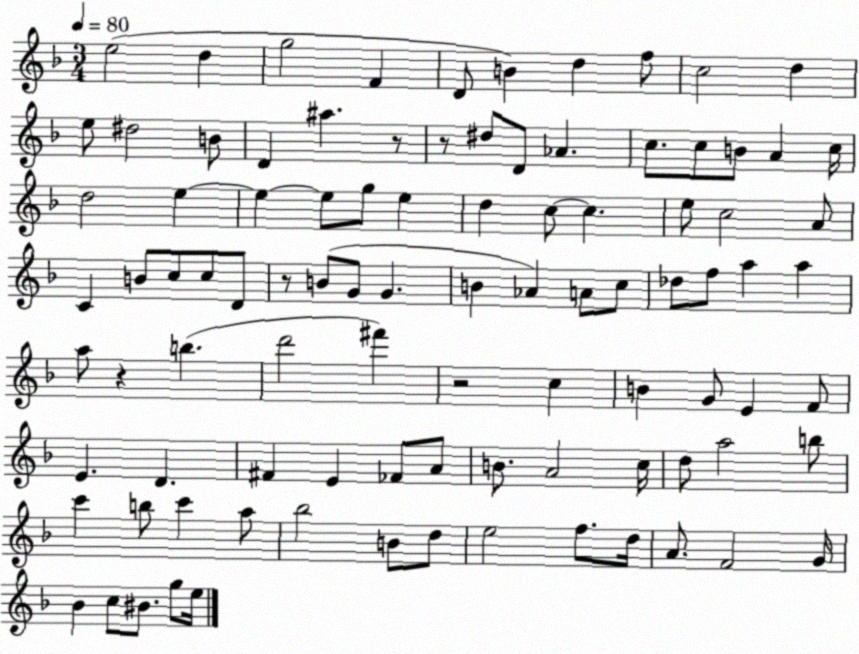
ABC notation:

X:1
T:
M:3/4
L:1/8
Q:1/4=80
K:F
(e4 d2 | g4 F2 | D =B2) d2 f | c4 d2 |
e ^d4 =B | D2 ^a3 z | z ^d =D _A3 | c3/2 c =B A2 c/2 |
d4 e2- | e2- e g e2 | d2 c- c3 | e c4 A |
C2 =B c c D | z (=B G G3 | =B2 _A2) =A c | _d f a2 a2 |
a z2 (=b3 | d'4 ^f'2) | z4 c2 | =B2 G E2 F |
E3 D3 | ^F2 E2 _F A | =B3/2 A4 c/2 | d a4 =b |
c'2 =b c'2 a | b4 =B d | e4 f3/2 d/2 | A3/2 F4 G/2 |
B2 c ^B3/2 g e/2 |]